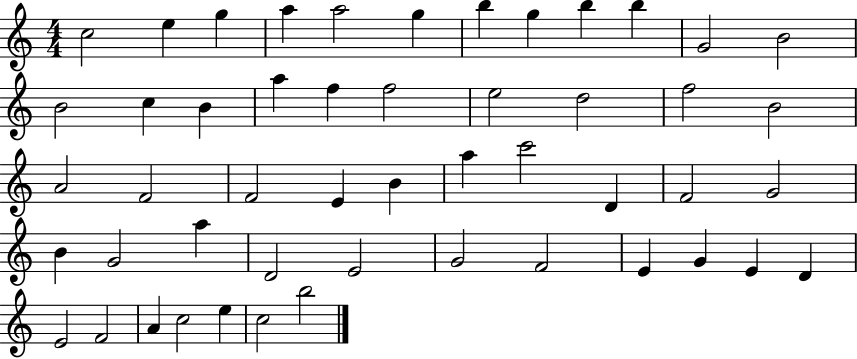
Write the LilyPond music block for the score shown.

{
  \clef treble
  \numericTimeSignature
  \time 4/4
  \key c \major
  c''2 e''4 g''4 | a''4 a''2 g''4 | b''4 g''4 b''4 b''4 | g'2 b'2 | \break b'2 c''4 b'4 | a''4 f''4 f''2 | e''2 d''2 | f''2 b'2 | \break a'2 f'2 | f'2 e'4 b'4 | a''4 c'''2 d'4 | f'2 g'2 | \break b'4 g'2 a''4 | d'2 e'2 | g'2 f'2 | e'4 g'4 e'4 d'4 | \break e'2 f'2 | a'4 c''2 e''4 | c''2 b''2 | \bar "|."
}